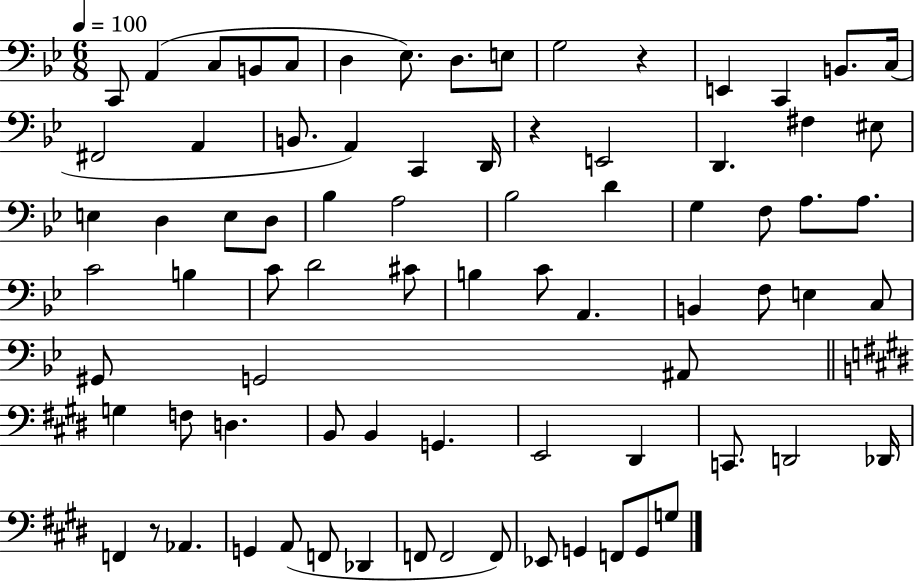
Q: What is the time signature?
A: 6/8